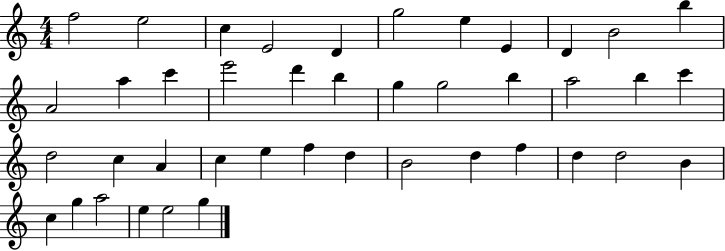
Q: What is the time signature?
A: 4/4